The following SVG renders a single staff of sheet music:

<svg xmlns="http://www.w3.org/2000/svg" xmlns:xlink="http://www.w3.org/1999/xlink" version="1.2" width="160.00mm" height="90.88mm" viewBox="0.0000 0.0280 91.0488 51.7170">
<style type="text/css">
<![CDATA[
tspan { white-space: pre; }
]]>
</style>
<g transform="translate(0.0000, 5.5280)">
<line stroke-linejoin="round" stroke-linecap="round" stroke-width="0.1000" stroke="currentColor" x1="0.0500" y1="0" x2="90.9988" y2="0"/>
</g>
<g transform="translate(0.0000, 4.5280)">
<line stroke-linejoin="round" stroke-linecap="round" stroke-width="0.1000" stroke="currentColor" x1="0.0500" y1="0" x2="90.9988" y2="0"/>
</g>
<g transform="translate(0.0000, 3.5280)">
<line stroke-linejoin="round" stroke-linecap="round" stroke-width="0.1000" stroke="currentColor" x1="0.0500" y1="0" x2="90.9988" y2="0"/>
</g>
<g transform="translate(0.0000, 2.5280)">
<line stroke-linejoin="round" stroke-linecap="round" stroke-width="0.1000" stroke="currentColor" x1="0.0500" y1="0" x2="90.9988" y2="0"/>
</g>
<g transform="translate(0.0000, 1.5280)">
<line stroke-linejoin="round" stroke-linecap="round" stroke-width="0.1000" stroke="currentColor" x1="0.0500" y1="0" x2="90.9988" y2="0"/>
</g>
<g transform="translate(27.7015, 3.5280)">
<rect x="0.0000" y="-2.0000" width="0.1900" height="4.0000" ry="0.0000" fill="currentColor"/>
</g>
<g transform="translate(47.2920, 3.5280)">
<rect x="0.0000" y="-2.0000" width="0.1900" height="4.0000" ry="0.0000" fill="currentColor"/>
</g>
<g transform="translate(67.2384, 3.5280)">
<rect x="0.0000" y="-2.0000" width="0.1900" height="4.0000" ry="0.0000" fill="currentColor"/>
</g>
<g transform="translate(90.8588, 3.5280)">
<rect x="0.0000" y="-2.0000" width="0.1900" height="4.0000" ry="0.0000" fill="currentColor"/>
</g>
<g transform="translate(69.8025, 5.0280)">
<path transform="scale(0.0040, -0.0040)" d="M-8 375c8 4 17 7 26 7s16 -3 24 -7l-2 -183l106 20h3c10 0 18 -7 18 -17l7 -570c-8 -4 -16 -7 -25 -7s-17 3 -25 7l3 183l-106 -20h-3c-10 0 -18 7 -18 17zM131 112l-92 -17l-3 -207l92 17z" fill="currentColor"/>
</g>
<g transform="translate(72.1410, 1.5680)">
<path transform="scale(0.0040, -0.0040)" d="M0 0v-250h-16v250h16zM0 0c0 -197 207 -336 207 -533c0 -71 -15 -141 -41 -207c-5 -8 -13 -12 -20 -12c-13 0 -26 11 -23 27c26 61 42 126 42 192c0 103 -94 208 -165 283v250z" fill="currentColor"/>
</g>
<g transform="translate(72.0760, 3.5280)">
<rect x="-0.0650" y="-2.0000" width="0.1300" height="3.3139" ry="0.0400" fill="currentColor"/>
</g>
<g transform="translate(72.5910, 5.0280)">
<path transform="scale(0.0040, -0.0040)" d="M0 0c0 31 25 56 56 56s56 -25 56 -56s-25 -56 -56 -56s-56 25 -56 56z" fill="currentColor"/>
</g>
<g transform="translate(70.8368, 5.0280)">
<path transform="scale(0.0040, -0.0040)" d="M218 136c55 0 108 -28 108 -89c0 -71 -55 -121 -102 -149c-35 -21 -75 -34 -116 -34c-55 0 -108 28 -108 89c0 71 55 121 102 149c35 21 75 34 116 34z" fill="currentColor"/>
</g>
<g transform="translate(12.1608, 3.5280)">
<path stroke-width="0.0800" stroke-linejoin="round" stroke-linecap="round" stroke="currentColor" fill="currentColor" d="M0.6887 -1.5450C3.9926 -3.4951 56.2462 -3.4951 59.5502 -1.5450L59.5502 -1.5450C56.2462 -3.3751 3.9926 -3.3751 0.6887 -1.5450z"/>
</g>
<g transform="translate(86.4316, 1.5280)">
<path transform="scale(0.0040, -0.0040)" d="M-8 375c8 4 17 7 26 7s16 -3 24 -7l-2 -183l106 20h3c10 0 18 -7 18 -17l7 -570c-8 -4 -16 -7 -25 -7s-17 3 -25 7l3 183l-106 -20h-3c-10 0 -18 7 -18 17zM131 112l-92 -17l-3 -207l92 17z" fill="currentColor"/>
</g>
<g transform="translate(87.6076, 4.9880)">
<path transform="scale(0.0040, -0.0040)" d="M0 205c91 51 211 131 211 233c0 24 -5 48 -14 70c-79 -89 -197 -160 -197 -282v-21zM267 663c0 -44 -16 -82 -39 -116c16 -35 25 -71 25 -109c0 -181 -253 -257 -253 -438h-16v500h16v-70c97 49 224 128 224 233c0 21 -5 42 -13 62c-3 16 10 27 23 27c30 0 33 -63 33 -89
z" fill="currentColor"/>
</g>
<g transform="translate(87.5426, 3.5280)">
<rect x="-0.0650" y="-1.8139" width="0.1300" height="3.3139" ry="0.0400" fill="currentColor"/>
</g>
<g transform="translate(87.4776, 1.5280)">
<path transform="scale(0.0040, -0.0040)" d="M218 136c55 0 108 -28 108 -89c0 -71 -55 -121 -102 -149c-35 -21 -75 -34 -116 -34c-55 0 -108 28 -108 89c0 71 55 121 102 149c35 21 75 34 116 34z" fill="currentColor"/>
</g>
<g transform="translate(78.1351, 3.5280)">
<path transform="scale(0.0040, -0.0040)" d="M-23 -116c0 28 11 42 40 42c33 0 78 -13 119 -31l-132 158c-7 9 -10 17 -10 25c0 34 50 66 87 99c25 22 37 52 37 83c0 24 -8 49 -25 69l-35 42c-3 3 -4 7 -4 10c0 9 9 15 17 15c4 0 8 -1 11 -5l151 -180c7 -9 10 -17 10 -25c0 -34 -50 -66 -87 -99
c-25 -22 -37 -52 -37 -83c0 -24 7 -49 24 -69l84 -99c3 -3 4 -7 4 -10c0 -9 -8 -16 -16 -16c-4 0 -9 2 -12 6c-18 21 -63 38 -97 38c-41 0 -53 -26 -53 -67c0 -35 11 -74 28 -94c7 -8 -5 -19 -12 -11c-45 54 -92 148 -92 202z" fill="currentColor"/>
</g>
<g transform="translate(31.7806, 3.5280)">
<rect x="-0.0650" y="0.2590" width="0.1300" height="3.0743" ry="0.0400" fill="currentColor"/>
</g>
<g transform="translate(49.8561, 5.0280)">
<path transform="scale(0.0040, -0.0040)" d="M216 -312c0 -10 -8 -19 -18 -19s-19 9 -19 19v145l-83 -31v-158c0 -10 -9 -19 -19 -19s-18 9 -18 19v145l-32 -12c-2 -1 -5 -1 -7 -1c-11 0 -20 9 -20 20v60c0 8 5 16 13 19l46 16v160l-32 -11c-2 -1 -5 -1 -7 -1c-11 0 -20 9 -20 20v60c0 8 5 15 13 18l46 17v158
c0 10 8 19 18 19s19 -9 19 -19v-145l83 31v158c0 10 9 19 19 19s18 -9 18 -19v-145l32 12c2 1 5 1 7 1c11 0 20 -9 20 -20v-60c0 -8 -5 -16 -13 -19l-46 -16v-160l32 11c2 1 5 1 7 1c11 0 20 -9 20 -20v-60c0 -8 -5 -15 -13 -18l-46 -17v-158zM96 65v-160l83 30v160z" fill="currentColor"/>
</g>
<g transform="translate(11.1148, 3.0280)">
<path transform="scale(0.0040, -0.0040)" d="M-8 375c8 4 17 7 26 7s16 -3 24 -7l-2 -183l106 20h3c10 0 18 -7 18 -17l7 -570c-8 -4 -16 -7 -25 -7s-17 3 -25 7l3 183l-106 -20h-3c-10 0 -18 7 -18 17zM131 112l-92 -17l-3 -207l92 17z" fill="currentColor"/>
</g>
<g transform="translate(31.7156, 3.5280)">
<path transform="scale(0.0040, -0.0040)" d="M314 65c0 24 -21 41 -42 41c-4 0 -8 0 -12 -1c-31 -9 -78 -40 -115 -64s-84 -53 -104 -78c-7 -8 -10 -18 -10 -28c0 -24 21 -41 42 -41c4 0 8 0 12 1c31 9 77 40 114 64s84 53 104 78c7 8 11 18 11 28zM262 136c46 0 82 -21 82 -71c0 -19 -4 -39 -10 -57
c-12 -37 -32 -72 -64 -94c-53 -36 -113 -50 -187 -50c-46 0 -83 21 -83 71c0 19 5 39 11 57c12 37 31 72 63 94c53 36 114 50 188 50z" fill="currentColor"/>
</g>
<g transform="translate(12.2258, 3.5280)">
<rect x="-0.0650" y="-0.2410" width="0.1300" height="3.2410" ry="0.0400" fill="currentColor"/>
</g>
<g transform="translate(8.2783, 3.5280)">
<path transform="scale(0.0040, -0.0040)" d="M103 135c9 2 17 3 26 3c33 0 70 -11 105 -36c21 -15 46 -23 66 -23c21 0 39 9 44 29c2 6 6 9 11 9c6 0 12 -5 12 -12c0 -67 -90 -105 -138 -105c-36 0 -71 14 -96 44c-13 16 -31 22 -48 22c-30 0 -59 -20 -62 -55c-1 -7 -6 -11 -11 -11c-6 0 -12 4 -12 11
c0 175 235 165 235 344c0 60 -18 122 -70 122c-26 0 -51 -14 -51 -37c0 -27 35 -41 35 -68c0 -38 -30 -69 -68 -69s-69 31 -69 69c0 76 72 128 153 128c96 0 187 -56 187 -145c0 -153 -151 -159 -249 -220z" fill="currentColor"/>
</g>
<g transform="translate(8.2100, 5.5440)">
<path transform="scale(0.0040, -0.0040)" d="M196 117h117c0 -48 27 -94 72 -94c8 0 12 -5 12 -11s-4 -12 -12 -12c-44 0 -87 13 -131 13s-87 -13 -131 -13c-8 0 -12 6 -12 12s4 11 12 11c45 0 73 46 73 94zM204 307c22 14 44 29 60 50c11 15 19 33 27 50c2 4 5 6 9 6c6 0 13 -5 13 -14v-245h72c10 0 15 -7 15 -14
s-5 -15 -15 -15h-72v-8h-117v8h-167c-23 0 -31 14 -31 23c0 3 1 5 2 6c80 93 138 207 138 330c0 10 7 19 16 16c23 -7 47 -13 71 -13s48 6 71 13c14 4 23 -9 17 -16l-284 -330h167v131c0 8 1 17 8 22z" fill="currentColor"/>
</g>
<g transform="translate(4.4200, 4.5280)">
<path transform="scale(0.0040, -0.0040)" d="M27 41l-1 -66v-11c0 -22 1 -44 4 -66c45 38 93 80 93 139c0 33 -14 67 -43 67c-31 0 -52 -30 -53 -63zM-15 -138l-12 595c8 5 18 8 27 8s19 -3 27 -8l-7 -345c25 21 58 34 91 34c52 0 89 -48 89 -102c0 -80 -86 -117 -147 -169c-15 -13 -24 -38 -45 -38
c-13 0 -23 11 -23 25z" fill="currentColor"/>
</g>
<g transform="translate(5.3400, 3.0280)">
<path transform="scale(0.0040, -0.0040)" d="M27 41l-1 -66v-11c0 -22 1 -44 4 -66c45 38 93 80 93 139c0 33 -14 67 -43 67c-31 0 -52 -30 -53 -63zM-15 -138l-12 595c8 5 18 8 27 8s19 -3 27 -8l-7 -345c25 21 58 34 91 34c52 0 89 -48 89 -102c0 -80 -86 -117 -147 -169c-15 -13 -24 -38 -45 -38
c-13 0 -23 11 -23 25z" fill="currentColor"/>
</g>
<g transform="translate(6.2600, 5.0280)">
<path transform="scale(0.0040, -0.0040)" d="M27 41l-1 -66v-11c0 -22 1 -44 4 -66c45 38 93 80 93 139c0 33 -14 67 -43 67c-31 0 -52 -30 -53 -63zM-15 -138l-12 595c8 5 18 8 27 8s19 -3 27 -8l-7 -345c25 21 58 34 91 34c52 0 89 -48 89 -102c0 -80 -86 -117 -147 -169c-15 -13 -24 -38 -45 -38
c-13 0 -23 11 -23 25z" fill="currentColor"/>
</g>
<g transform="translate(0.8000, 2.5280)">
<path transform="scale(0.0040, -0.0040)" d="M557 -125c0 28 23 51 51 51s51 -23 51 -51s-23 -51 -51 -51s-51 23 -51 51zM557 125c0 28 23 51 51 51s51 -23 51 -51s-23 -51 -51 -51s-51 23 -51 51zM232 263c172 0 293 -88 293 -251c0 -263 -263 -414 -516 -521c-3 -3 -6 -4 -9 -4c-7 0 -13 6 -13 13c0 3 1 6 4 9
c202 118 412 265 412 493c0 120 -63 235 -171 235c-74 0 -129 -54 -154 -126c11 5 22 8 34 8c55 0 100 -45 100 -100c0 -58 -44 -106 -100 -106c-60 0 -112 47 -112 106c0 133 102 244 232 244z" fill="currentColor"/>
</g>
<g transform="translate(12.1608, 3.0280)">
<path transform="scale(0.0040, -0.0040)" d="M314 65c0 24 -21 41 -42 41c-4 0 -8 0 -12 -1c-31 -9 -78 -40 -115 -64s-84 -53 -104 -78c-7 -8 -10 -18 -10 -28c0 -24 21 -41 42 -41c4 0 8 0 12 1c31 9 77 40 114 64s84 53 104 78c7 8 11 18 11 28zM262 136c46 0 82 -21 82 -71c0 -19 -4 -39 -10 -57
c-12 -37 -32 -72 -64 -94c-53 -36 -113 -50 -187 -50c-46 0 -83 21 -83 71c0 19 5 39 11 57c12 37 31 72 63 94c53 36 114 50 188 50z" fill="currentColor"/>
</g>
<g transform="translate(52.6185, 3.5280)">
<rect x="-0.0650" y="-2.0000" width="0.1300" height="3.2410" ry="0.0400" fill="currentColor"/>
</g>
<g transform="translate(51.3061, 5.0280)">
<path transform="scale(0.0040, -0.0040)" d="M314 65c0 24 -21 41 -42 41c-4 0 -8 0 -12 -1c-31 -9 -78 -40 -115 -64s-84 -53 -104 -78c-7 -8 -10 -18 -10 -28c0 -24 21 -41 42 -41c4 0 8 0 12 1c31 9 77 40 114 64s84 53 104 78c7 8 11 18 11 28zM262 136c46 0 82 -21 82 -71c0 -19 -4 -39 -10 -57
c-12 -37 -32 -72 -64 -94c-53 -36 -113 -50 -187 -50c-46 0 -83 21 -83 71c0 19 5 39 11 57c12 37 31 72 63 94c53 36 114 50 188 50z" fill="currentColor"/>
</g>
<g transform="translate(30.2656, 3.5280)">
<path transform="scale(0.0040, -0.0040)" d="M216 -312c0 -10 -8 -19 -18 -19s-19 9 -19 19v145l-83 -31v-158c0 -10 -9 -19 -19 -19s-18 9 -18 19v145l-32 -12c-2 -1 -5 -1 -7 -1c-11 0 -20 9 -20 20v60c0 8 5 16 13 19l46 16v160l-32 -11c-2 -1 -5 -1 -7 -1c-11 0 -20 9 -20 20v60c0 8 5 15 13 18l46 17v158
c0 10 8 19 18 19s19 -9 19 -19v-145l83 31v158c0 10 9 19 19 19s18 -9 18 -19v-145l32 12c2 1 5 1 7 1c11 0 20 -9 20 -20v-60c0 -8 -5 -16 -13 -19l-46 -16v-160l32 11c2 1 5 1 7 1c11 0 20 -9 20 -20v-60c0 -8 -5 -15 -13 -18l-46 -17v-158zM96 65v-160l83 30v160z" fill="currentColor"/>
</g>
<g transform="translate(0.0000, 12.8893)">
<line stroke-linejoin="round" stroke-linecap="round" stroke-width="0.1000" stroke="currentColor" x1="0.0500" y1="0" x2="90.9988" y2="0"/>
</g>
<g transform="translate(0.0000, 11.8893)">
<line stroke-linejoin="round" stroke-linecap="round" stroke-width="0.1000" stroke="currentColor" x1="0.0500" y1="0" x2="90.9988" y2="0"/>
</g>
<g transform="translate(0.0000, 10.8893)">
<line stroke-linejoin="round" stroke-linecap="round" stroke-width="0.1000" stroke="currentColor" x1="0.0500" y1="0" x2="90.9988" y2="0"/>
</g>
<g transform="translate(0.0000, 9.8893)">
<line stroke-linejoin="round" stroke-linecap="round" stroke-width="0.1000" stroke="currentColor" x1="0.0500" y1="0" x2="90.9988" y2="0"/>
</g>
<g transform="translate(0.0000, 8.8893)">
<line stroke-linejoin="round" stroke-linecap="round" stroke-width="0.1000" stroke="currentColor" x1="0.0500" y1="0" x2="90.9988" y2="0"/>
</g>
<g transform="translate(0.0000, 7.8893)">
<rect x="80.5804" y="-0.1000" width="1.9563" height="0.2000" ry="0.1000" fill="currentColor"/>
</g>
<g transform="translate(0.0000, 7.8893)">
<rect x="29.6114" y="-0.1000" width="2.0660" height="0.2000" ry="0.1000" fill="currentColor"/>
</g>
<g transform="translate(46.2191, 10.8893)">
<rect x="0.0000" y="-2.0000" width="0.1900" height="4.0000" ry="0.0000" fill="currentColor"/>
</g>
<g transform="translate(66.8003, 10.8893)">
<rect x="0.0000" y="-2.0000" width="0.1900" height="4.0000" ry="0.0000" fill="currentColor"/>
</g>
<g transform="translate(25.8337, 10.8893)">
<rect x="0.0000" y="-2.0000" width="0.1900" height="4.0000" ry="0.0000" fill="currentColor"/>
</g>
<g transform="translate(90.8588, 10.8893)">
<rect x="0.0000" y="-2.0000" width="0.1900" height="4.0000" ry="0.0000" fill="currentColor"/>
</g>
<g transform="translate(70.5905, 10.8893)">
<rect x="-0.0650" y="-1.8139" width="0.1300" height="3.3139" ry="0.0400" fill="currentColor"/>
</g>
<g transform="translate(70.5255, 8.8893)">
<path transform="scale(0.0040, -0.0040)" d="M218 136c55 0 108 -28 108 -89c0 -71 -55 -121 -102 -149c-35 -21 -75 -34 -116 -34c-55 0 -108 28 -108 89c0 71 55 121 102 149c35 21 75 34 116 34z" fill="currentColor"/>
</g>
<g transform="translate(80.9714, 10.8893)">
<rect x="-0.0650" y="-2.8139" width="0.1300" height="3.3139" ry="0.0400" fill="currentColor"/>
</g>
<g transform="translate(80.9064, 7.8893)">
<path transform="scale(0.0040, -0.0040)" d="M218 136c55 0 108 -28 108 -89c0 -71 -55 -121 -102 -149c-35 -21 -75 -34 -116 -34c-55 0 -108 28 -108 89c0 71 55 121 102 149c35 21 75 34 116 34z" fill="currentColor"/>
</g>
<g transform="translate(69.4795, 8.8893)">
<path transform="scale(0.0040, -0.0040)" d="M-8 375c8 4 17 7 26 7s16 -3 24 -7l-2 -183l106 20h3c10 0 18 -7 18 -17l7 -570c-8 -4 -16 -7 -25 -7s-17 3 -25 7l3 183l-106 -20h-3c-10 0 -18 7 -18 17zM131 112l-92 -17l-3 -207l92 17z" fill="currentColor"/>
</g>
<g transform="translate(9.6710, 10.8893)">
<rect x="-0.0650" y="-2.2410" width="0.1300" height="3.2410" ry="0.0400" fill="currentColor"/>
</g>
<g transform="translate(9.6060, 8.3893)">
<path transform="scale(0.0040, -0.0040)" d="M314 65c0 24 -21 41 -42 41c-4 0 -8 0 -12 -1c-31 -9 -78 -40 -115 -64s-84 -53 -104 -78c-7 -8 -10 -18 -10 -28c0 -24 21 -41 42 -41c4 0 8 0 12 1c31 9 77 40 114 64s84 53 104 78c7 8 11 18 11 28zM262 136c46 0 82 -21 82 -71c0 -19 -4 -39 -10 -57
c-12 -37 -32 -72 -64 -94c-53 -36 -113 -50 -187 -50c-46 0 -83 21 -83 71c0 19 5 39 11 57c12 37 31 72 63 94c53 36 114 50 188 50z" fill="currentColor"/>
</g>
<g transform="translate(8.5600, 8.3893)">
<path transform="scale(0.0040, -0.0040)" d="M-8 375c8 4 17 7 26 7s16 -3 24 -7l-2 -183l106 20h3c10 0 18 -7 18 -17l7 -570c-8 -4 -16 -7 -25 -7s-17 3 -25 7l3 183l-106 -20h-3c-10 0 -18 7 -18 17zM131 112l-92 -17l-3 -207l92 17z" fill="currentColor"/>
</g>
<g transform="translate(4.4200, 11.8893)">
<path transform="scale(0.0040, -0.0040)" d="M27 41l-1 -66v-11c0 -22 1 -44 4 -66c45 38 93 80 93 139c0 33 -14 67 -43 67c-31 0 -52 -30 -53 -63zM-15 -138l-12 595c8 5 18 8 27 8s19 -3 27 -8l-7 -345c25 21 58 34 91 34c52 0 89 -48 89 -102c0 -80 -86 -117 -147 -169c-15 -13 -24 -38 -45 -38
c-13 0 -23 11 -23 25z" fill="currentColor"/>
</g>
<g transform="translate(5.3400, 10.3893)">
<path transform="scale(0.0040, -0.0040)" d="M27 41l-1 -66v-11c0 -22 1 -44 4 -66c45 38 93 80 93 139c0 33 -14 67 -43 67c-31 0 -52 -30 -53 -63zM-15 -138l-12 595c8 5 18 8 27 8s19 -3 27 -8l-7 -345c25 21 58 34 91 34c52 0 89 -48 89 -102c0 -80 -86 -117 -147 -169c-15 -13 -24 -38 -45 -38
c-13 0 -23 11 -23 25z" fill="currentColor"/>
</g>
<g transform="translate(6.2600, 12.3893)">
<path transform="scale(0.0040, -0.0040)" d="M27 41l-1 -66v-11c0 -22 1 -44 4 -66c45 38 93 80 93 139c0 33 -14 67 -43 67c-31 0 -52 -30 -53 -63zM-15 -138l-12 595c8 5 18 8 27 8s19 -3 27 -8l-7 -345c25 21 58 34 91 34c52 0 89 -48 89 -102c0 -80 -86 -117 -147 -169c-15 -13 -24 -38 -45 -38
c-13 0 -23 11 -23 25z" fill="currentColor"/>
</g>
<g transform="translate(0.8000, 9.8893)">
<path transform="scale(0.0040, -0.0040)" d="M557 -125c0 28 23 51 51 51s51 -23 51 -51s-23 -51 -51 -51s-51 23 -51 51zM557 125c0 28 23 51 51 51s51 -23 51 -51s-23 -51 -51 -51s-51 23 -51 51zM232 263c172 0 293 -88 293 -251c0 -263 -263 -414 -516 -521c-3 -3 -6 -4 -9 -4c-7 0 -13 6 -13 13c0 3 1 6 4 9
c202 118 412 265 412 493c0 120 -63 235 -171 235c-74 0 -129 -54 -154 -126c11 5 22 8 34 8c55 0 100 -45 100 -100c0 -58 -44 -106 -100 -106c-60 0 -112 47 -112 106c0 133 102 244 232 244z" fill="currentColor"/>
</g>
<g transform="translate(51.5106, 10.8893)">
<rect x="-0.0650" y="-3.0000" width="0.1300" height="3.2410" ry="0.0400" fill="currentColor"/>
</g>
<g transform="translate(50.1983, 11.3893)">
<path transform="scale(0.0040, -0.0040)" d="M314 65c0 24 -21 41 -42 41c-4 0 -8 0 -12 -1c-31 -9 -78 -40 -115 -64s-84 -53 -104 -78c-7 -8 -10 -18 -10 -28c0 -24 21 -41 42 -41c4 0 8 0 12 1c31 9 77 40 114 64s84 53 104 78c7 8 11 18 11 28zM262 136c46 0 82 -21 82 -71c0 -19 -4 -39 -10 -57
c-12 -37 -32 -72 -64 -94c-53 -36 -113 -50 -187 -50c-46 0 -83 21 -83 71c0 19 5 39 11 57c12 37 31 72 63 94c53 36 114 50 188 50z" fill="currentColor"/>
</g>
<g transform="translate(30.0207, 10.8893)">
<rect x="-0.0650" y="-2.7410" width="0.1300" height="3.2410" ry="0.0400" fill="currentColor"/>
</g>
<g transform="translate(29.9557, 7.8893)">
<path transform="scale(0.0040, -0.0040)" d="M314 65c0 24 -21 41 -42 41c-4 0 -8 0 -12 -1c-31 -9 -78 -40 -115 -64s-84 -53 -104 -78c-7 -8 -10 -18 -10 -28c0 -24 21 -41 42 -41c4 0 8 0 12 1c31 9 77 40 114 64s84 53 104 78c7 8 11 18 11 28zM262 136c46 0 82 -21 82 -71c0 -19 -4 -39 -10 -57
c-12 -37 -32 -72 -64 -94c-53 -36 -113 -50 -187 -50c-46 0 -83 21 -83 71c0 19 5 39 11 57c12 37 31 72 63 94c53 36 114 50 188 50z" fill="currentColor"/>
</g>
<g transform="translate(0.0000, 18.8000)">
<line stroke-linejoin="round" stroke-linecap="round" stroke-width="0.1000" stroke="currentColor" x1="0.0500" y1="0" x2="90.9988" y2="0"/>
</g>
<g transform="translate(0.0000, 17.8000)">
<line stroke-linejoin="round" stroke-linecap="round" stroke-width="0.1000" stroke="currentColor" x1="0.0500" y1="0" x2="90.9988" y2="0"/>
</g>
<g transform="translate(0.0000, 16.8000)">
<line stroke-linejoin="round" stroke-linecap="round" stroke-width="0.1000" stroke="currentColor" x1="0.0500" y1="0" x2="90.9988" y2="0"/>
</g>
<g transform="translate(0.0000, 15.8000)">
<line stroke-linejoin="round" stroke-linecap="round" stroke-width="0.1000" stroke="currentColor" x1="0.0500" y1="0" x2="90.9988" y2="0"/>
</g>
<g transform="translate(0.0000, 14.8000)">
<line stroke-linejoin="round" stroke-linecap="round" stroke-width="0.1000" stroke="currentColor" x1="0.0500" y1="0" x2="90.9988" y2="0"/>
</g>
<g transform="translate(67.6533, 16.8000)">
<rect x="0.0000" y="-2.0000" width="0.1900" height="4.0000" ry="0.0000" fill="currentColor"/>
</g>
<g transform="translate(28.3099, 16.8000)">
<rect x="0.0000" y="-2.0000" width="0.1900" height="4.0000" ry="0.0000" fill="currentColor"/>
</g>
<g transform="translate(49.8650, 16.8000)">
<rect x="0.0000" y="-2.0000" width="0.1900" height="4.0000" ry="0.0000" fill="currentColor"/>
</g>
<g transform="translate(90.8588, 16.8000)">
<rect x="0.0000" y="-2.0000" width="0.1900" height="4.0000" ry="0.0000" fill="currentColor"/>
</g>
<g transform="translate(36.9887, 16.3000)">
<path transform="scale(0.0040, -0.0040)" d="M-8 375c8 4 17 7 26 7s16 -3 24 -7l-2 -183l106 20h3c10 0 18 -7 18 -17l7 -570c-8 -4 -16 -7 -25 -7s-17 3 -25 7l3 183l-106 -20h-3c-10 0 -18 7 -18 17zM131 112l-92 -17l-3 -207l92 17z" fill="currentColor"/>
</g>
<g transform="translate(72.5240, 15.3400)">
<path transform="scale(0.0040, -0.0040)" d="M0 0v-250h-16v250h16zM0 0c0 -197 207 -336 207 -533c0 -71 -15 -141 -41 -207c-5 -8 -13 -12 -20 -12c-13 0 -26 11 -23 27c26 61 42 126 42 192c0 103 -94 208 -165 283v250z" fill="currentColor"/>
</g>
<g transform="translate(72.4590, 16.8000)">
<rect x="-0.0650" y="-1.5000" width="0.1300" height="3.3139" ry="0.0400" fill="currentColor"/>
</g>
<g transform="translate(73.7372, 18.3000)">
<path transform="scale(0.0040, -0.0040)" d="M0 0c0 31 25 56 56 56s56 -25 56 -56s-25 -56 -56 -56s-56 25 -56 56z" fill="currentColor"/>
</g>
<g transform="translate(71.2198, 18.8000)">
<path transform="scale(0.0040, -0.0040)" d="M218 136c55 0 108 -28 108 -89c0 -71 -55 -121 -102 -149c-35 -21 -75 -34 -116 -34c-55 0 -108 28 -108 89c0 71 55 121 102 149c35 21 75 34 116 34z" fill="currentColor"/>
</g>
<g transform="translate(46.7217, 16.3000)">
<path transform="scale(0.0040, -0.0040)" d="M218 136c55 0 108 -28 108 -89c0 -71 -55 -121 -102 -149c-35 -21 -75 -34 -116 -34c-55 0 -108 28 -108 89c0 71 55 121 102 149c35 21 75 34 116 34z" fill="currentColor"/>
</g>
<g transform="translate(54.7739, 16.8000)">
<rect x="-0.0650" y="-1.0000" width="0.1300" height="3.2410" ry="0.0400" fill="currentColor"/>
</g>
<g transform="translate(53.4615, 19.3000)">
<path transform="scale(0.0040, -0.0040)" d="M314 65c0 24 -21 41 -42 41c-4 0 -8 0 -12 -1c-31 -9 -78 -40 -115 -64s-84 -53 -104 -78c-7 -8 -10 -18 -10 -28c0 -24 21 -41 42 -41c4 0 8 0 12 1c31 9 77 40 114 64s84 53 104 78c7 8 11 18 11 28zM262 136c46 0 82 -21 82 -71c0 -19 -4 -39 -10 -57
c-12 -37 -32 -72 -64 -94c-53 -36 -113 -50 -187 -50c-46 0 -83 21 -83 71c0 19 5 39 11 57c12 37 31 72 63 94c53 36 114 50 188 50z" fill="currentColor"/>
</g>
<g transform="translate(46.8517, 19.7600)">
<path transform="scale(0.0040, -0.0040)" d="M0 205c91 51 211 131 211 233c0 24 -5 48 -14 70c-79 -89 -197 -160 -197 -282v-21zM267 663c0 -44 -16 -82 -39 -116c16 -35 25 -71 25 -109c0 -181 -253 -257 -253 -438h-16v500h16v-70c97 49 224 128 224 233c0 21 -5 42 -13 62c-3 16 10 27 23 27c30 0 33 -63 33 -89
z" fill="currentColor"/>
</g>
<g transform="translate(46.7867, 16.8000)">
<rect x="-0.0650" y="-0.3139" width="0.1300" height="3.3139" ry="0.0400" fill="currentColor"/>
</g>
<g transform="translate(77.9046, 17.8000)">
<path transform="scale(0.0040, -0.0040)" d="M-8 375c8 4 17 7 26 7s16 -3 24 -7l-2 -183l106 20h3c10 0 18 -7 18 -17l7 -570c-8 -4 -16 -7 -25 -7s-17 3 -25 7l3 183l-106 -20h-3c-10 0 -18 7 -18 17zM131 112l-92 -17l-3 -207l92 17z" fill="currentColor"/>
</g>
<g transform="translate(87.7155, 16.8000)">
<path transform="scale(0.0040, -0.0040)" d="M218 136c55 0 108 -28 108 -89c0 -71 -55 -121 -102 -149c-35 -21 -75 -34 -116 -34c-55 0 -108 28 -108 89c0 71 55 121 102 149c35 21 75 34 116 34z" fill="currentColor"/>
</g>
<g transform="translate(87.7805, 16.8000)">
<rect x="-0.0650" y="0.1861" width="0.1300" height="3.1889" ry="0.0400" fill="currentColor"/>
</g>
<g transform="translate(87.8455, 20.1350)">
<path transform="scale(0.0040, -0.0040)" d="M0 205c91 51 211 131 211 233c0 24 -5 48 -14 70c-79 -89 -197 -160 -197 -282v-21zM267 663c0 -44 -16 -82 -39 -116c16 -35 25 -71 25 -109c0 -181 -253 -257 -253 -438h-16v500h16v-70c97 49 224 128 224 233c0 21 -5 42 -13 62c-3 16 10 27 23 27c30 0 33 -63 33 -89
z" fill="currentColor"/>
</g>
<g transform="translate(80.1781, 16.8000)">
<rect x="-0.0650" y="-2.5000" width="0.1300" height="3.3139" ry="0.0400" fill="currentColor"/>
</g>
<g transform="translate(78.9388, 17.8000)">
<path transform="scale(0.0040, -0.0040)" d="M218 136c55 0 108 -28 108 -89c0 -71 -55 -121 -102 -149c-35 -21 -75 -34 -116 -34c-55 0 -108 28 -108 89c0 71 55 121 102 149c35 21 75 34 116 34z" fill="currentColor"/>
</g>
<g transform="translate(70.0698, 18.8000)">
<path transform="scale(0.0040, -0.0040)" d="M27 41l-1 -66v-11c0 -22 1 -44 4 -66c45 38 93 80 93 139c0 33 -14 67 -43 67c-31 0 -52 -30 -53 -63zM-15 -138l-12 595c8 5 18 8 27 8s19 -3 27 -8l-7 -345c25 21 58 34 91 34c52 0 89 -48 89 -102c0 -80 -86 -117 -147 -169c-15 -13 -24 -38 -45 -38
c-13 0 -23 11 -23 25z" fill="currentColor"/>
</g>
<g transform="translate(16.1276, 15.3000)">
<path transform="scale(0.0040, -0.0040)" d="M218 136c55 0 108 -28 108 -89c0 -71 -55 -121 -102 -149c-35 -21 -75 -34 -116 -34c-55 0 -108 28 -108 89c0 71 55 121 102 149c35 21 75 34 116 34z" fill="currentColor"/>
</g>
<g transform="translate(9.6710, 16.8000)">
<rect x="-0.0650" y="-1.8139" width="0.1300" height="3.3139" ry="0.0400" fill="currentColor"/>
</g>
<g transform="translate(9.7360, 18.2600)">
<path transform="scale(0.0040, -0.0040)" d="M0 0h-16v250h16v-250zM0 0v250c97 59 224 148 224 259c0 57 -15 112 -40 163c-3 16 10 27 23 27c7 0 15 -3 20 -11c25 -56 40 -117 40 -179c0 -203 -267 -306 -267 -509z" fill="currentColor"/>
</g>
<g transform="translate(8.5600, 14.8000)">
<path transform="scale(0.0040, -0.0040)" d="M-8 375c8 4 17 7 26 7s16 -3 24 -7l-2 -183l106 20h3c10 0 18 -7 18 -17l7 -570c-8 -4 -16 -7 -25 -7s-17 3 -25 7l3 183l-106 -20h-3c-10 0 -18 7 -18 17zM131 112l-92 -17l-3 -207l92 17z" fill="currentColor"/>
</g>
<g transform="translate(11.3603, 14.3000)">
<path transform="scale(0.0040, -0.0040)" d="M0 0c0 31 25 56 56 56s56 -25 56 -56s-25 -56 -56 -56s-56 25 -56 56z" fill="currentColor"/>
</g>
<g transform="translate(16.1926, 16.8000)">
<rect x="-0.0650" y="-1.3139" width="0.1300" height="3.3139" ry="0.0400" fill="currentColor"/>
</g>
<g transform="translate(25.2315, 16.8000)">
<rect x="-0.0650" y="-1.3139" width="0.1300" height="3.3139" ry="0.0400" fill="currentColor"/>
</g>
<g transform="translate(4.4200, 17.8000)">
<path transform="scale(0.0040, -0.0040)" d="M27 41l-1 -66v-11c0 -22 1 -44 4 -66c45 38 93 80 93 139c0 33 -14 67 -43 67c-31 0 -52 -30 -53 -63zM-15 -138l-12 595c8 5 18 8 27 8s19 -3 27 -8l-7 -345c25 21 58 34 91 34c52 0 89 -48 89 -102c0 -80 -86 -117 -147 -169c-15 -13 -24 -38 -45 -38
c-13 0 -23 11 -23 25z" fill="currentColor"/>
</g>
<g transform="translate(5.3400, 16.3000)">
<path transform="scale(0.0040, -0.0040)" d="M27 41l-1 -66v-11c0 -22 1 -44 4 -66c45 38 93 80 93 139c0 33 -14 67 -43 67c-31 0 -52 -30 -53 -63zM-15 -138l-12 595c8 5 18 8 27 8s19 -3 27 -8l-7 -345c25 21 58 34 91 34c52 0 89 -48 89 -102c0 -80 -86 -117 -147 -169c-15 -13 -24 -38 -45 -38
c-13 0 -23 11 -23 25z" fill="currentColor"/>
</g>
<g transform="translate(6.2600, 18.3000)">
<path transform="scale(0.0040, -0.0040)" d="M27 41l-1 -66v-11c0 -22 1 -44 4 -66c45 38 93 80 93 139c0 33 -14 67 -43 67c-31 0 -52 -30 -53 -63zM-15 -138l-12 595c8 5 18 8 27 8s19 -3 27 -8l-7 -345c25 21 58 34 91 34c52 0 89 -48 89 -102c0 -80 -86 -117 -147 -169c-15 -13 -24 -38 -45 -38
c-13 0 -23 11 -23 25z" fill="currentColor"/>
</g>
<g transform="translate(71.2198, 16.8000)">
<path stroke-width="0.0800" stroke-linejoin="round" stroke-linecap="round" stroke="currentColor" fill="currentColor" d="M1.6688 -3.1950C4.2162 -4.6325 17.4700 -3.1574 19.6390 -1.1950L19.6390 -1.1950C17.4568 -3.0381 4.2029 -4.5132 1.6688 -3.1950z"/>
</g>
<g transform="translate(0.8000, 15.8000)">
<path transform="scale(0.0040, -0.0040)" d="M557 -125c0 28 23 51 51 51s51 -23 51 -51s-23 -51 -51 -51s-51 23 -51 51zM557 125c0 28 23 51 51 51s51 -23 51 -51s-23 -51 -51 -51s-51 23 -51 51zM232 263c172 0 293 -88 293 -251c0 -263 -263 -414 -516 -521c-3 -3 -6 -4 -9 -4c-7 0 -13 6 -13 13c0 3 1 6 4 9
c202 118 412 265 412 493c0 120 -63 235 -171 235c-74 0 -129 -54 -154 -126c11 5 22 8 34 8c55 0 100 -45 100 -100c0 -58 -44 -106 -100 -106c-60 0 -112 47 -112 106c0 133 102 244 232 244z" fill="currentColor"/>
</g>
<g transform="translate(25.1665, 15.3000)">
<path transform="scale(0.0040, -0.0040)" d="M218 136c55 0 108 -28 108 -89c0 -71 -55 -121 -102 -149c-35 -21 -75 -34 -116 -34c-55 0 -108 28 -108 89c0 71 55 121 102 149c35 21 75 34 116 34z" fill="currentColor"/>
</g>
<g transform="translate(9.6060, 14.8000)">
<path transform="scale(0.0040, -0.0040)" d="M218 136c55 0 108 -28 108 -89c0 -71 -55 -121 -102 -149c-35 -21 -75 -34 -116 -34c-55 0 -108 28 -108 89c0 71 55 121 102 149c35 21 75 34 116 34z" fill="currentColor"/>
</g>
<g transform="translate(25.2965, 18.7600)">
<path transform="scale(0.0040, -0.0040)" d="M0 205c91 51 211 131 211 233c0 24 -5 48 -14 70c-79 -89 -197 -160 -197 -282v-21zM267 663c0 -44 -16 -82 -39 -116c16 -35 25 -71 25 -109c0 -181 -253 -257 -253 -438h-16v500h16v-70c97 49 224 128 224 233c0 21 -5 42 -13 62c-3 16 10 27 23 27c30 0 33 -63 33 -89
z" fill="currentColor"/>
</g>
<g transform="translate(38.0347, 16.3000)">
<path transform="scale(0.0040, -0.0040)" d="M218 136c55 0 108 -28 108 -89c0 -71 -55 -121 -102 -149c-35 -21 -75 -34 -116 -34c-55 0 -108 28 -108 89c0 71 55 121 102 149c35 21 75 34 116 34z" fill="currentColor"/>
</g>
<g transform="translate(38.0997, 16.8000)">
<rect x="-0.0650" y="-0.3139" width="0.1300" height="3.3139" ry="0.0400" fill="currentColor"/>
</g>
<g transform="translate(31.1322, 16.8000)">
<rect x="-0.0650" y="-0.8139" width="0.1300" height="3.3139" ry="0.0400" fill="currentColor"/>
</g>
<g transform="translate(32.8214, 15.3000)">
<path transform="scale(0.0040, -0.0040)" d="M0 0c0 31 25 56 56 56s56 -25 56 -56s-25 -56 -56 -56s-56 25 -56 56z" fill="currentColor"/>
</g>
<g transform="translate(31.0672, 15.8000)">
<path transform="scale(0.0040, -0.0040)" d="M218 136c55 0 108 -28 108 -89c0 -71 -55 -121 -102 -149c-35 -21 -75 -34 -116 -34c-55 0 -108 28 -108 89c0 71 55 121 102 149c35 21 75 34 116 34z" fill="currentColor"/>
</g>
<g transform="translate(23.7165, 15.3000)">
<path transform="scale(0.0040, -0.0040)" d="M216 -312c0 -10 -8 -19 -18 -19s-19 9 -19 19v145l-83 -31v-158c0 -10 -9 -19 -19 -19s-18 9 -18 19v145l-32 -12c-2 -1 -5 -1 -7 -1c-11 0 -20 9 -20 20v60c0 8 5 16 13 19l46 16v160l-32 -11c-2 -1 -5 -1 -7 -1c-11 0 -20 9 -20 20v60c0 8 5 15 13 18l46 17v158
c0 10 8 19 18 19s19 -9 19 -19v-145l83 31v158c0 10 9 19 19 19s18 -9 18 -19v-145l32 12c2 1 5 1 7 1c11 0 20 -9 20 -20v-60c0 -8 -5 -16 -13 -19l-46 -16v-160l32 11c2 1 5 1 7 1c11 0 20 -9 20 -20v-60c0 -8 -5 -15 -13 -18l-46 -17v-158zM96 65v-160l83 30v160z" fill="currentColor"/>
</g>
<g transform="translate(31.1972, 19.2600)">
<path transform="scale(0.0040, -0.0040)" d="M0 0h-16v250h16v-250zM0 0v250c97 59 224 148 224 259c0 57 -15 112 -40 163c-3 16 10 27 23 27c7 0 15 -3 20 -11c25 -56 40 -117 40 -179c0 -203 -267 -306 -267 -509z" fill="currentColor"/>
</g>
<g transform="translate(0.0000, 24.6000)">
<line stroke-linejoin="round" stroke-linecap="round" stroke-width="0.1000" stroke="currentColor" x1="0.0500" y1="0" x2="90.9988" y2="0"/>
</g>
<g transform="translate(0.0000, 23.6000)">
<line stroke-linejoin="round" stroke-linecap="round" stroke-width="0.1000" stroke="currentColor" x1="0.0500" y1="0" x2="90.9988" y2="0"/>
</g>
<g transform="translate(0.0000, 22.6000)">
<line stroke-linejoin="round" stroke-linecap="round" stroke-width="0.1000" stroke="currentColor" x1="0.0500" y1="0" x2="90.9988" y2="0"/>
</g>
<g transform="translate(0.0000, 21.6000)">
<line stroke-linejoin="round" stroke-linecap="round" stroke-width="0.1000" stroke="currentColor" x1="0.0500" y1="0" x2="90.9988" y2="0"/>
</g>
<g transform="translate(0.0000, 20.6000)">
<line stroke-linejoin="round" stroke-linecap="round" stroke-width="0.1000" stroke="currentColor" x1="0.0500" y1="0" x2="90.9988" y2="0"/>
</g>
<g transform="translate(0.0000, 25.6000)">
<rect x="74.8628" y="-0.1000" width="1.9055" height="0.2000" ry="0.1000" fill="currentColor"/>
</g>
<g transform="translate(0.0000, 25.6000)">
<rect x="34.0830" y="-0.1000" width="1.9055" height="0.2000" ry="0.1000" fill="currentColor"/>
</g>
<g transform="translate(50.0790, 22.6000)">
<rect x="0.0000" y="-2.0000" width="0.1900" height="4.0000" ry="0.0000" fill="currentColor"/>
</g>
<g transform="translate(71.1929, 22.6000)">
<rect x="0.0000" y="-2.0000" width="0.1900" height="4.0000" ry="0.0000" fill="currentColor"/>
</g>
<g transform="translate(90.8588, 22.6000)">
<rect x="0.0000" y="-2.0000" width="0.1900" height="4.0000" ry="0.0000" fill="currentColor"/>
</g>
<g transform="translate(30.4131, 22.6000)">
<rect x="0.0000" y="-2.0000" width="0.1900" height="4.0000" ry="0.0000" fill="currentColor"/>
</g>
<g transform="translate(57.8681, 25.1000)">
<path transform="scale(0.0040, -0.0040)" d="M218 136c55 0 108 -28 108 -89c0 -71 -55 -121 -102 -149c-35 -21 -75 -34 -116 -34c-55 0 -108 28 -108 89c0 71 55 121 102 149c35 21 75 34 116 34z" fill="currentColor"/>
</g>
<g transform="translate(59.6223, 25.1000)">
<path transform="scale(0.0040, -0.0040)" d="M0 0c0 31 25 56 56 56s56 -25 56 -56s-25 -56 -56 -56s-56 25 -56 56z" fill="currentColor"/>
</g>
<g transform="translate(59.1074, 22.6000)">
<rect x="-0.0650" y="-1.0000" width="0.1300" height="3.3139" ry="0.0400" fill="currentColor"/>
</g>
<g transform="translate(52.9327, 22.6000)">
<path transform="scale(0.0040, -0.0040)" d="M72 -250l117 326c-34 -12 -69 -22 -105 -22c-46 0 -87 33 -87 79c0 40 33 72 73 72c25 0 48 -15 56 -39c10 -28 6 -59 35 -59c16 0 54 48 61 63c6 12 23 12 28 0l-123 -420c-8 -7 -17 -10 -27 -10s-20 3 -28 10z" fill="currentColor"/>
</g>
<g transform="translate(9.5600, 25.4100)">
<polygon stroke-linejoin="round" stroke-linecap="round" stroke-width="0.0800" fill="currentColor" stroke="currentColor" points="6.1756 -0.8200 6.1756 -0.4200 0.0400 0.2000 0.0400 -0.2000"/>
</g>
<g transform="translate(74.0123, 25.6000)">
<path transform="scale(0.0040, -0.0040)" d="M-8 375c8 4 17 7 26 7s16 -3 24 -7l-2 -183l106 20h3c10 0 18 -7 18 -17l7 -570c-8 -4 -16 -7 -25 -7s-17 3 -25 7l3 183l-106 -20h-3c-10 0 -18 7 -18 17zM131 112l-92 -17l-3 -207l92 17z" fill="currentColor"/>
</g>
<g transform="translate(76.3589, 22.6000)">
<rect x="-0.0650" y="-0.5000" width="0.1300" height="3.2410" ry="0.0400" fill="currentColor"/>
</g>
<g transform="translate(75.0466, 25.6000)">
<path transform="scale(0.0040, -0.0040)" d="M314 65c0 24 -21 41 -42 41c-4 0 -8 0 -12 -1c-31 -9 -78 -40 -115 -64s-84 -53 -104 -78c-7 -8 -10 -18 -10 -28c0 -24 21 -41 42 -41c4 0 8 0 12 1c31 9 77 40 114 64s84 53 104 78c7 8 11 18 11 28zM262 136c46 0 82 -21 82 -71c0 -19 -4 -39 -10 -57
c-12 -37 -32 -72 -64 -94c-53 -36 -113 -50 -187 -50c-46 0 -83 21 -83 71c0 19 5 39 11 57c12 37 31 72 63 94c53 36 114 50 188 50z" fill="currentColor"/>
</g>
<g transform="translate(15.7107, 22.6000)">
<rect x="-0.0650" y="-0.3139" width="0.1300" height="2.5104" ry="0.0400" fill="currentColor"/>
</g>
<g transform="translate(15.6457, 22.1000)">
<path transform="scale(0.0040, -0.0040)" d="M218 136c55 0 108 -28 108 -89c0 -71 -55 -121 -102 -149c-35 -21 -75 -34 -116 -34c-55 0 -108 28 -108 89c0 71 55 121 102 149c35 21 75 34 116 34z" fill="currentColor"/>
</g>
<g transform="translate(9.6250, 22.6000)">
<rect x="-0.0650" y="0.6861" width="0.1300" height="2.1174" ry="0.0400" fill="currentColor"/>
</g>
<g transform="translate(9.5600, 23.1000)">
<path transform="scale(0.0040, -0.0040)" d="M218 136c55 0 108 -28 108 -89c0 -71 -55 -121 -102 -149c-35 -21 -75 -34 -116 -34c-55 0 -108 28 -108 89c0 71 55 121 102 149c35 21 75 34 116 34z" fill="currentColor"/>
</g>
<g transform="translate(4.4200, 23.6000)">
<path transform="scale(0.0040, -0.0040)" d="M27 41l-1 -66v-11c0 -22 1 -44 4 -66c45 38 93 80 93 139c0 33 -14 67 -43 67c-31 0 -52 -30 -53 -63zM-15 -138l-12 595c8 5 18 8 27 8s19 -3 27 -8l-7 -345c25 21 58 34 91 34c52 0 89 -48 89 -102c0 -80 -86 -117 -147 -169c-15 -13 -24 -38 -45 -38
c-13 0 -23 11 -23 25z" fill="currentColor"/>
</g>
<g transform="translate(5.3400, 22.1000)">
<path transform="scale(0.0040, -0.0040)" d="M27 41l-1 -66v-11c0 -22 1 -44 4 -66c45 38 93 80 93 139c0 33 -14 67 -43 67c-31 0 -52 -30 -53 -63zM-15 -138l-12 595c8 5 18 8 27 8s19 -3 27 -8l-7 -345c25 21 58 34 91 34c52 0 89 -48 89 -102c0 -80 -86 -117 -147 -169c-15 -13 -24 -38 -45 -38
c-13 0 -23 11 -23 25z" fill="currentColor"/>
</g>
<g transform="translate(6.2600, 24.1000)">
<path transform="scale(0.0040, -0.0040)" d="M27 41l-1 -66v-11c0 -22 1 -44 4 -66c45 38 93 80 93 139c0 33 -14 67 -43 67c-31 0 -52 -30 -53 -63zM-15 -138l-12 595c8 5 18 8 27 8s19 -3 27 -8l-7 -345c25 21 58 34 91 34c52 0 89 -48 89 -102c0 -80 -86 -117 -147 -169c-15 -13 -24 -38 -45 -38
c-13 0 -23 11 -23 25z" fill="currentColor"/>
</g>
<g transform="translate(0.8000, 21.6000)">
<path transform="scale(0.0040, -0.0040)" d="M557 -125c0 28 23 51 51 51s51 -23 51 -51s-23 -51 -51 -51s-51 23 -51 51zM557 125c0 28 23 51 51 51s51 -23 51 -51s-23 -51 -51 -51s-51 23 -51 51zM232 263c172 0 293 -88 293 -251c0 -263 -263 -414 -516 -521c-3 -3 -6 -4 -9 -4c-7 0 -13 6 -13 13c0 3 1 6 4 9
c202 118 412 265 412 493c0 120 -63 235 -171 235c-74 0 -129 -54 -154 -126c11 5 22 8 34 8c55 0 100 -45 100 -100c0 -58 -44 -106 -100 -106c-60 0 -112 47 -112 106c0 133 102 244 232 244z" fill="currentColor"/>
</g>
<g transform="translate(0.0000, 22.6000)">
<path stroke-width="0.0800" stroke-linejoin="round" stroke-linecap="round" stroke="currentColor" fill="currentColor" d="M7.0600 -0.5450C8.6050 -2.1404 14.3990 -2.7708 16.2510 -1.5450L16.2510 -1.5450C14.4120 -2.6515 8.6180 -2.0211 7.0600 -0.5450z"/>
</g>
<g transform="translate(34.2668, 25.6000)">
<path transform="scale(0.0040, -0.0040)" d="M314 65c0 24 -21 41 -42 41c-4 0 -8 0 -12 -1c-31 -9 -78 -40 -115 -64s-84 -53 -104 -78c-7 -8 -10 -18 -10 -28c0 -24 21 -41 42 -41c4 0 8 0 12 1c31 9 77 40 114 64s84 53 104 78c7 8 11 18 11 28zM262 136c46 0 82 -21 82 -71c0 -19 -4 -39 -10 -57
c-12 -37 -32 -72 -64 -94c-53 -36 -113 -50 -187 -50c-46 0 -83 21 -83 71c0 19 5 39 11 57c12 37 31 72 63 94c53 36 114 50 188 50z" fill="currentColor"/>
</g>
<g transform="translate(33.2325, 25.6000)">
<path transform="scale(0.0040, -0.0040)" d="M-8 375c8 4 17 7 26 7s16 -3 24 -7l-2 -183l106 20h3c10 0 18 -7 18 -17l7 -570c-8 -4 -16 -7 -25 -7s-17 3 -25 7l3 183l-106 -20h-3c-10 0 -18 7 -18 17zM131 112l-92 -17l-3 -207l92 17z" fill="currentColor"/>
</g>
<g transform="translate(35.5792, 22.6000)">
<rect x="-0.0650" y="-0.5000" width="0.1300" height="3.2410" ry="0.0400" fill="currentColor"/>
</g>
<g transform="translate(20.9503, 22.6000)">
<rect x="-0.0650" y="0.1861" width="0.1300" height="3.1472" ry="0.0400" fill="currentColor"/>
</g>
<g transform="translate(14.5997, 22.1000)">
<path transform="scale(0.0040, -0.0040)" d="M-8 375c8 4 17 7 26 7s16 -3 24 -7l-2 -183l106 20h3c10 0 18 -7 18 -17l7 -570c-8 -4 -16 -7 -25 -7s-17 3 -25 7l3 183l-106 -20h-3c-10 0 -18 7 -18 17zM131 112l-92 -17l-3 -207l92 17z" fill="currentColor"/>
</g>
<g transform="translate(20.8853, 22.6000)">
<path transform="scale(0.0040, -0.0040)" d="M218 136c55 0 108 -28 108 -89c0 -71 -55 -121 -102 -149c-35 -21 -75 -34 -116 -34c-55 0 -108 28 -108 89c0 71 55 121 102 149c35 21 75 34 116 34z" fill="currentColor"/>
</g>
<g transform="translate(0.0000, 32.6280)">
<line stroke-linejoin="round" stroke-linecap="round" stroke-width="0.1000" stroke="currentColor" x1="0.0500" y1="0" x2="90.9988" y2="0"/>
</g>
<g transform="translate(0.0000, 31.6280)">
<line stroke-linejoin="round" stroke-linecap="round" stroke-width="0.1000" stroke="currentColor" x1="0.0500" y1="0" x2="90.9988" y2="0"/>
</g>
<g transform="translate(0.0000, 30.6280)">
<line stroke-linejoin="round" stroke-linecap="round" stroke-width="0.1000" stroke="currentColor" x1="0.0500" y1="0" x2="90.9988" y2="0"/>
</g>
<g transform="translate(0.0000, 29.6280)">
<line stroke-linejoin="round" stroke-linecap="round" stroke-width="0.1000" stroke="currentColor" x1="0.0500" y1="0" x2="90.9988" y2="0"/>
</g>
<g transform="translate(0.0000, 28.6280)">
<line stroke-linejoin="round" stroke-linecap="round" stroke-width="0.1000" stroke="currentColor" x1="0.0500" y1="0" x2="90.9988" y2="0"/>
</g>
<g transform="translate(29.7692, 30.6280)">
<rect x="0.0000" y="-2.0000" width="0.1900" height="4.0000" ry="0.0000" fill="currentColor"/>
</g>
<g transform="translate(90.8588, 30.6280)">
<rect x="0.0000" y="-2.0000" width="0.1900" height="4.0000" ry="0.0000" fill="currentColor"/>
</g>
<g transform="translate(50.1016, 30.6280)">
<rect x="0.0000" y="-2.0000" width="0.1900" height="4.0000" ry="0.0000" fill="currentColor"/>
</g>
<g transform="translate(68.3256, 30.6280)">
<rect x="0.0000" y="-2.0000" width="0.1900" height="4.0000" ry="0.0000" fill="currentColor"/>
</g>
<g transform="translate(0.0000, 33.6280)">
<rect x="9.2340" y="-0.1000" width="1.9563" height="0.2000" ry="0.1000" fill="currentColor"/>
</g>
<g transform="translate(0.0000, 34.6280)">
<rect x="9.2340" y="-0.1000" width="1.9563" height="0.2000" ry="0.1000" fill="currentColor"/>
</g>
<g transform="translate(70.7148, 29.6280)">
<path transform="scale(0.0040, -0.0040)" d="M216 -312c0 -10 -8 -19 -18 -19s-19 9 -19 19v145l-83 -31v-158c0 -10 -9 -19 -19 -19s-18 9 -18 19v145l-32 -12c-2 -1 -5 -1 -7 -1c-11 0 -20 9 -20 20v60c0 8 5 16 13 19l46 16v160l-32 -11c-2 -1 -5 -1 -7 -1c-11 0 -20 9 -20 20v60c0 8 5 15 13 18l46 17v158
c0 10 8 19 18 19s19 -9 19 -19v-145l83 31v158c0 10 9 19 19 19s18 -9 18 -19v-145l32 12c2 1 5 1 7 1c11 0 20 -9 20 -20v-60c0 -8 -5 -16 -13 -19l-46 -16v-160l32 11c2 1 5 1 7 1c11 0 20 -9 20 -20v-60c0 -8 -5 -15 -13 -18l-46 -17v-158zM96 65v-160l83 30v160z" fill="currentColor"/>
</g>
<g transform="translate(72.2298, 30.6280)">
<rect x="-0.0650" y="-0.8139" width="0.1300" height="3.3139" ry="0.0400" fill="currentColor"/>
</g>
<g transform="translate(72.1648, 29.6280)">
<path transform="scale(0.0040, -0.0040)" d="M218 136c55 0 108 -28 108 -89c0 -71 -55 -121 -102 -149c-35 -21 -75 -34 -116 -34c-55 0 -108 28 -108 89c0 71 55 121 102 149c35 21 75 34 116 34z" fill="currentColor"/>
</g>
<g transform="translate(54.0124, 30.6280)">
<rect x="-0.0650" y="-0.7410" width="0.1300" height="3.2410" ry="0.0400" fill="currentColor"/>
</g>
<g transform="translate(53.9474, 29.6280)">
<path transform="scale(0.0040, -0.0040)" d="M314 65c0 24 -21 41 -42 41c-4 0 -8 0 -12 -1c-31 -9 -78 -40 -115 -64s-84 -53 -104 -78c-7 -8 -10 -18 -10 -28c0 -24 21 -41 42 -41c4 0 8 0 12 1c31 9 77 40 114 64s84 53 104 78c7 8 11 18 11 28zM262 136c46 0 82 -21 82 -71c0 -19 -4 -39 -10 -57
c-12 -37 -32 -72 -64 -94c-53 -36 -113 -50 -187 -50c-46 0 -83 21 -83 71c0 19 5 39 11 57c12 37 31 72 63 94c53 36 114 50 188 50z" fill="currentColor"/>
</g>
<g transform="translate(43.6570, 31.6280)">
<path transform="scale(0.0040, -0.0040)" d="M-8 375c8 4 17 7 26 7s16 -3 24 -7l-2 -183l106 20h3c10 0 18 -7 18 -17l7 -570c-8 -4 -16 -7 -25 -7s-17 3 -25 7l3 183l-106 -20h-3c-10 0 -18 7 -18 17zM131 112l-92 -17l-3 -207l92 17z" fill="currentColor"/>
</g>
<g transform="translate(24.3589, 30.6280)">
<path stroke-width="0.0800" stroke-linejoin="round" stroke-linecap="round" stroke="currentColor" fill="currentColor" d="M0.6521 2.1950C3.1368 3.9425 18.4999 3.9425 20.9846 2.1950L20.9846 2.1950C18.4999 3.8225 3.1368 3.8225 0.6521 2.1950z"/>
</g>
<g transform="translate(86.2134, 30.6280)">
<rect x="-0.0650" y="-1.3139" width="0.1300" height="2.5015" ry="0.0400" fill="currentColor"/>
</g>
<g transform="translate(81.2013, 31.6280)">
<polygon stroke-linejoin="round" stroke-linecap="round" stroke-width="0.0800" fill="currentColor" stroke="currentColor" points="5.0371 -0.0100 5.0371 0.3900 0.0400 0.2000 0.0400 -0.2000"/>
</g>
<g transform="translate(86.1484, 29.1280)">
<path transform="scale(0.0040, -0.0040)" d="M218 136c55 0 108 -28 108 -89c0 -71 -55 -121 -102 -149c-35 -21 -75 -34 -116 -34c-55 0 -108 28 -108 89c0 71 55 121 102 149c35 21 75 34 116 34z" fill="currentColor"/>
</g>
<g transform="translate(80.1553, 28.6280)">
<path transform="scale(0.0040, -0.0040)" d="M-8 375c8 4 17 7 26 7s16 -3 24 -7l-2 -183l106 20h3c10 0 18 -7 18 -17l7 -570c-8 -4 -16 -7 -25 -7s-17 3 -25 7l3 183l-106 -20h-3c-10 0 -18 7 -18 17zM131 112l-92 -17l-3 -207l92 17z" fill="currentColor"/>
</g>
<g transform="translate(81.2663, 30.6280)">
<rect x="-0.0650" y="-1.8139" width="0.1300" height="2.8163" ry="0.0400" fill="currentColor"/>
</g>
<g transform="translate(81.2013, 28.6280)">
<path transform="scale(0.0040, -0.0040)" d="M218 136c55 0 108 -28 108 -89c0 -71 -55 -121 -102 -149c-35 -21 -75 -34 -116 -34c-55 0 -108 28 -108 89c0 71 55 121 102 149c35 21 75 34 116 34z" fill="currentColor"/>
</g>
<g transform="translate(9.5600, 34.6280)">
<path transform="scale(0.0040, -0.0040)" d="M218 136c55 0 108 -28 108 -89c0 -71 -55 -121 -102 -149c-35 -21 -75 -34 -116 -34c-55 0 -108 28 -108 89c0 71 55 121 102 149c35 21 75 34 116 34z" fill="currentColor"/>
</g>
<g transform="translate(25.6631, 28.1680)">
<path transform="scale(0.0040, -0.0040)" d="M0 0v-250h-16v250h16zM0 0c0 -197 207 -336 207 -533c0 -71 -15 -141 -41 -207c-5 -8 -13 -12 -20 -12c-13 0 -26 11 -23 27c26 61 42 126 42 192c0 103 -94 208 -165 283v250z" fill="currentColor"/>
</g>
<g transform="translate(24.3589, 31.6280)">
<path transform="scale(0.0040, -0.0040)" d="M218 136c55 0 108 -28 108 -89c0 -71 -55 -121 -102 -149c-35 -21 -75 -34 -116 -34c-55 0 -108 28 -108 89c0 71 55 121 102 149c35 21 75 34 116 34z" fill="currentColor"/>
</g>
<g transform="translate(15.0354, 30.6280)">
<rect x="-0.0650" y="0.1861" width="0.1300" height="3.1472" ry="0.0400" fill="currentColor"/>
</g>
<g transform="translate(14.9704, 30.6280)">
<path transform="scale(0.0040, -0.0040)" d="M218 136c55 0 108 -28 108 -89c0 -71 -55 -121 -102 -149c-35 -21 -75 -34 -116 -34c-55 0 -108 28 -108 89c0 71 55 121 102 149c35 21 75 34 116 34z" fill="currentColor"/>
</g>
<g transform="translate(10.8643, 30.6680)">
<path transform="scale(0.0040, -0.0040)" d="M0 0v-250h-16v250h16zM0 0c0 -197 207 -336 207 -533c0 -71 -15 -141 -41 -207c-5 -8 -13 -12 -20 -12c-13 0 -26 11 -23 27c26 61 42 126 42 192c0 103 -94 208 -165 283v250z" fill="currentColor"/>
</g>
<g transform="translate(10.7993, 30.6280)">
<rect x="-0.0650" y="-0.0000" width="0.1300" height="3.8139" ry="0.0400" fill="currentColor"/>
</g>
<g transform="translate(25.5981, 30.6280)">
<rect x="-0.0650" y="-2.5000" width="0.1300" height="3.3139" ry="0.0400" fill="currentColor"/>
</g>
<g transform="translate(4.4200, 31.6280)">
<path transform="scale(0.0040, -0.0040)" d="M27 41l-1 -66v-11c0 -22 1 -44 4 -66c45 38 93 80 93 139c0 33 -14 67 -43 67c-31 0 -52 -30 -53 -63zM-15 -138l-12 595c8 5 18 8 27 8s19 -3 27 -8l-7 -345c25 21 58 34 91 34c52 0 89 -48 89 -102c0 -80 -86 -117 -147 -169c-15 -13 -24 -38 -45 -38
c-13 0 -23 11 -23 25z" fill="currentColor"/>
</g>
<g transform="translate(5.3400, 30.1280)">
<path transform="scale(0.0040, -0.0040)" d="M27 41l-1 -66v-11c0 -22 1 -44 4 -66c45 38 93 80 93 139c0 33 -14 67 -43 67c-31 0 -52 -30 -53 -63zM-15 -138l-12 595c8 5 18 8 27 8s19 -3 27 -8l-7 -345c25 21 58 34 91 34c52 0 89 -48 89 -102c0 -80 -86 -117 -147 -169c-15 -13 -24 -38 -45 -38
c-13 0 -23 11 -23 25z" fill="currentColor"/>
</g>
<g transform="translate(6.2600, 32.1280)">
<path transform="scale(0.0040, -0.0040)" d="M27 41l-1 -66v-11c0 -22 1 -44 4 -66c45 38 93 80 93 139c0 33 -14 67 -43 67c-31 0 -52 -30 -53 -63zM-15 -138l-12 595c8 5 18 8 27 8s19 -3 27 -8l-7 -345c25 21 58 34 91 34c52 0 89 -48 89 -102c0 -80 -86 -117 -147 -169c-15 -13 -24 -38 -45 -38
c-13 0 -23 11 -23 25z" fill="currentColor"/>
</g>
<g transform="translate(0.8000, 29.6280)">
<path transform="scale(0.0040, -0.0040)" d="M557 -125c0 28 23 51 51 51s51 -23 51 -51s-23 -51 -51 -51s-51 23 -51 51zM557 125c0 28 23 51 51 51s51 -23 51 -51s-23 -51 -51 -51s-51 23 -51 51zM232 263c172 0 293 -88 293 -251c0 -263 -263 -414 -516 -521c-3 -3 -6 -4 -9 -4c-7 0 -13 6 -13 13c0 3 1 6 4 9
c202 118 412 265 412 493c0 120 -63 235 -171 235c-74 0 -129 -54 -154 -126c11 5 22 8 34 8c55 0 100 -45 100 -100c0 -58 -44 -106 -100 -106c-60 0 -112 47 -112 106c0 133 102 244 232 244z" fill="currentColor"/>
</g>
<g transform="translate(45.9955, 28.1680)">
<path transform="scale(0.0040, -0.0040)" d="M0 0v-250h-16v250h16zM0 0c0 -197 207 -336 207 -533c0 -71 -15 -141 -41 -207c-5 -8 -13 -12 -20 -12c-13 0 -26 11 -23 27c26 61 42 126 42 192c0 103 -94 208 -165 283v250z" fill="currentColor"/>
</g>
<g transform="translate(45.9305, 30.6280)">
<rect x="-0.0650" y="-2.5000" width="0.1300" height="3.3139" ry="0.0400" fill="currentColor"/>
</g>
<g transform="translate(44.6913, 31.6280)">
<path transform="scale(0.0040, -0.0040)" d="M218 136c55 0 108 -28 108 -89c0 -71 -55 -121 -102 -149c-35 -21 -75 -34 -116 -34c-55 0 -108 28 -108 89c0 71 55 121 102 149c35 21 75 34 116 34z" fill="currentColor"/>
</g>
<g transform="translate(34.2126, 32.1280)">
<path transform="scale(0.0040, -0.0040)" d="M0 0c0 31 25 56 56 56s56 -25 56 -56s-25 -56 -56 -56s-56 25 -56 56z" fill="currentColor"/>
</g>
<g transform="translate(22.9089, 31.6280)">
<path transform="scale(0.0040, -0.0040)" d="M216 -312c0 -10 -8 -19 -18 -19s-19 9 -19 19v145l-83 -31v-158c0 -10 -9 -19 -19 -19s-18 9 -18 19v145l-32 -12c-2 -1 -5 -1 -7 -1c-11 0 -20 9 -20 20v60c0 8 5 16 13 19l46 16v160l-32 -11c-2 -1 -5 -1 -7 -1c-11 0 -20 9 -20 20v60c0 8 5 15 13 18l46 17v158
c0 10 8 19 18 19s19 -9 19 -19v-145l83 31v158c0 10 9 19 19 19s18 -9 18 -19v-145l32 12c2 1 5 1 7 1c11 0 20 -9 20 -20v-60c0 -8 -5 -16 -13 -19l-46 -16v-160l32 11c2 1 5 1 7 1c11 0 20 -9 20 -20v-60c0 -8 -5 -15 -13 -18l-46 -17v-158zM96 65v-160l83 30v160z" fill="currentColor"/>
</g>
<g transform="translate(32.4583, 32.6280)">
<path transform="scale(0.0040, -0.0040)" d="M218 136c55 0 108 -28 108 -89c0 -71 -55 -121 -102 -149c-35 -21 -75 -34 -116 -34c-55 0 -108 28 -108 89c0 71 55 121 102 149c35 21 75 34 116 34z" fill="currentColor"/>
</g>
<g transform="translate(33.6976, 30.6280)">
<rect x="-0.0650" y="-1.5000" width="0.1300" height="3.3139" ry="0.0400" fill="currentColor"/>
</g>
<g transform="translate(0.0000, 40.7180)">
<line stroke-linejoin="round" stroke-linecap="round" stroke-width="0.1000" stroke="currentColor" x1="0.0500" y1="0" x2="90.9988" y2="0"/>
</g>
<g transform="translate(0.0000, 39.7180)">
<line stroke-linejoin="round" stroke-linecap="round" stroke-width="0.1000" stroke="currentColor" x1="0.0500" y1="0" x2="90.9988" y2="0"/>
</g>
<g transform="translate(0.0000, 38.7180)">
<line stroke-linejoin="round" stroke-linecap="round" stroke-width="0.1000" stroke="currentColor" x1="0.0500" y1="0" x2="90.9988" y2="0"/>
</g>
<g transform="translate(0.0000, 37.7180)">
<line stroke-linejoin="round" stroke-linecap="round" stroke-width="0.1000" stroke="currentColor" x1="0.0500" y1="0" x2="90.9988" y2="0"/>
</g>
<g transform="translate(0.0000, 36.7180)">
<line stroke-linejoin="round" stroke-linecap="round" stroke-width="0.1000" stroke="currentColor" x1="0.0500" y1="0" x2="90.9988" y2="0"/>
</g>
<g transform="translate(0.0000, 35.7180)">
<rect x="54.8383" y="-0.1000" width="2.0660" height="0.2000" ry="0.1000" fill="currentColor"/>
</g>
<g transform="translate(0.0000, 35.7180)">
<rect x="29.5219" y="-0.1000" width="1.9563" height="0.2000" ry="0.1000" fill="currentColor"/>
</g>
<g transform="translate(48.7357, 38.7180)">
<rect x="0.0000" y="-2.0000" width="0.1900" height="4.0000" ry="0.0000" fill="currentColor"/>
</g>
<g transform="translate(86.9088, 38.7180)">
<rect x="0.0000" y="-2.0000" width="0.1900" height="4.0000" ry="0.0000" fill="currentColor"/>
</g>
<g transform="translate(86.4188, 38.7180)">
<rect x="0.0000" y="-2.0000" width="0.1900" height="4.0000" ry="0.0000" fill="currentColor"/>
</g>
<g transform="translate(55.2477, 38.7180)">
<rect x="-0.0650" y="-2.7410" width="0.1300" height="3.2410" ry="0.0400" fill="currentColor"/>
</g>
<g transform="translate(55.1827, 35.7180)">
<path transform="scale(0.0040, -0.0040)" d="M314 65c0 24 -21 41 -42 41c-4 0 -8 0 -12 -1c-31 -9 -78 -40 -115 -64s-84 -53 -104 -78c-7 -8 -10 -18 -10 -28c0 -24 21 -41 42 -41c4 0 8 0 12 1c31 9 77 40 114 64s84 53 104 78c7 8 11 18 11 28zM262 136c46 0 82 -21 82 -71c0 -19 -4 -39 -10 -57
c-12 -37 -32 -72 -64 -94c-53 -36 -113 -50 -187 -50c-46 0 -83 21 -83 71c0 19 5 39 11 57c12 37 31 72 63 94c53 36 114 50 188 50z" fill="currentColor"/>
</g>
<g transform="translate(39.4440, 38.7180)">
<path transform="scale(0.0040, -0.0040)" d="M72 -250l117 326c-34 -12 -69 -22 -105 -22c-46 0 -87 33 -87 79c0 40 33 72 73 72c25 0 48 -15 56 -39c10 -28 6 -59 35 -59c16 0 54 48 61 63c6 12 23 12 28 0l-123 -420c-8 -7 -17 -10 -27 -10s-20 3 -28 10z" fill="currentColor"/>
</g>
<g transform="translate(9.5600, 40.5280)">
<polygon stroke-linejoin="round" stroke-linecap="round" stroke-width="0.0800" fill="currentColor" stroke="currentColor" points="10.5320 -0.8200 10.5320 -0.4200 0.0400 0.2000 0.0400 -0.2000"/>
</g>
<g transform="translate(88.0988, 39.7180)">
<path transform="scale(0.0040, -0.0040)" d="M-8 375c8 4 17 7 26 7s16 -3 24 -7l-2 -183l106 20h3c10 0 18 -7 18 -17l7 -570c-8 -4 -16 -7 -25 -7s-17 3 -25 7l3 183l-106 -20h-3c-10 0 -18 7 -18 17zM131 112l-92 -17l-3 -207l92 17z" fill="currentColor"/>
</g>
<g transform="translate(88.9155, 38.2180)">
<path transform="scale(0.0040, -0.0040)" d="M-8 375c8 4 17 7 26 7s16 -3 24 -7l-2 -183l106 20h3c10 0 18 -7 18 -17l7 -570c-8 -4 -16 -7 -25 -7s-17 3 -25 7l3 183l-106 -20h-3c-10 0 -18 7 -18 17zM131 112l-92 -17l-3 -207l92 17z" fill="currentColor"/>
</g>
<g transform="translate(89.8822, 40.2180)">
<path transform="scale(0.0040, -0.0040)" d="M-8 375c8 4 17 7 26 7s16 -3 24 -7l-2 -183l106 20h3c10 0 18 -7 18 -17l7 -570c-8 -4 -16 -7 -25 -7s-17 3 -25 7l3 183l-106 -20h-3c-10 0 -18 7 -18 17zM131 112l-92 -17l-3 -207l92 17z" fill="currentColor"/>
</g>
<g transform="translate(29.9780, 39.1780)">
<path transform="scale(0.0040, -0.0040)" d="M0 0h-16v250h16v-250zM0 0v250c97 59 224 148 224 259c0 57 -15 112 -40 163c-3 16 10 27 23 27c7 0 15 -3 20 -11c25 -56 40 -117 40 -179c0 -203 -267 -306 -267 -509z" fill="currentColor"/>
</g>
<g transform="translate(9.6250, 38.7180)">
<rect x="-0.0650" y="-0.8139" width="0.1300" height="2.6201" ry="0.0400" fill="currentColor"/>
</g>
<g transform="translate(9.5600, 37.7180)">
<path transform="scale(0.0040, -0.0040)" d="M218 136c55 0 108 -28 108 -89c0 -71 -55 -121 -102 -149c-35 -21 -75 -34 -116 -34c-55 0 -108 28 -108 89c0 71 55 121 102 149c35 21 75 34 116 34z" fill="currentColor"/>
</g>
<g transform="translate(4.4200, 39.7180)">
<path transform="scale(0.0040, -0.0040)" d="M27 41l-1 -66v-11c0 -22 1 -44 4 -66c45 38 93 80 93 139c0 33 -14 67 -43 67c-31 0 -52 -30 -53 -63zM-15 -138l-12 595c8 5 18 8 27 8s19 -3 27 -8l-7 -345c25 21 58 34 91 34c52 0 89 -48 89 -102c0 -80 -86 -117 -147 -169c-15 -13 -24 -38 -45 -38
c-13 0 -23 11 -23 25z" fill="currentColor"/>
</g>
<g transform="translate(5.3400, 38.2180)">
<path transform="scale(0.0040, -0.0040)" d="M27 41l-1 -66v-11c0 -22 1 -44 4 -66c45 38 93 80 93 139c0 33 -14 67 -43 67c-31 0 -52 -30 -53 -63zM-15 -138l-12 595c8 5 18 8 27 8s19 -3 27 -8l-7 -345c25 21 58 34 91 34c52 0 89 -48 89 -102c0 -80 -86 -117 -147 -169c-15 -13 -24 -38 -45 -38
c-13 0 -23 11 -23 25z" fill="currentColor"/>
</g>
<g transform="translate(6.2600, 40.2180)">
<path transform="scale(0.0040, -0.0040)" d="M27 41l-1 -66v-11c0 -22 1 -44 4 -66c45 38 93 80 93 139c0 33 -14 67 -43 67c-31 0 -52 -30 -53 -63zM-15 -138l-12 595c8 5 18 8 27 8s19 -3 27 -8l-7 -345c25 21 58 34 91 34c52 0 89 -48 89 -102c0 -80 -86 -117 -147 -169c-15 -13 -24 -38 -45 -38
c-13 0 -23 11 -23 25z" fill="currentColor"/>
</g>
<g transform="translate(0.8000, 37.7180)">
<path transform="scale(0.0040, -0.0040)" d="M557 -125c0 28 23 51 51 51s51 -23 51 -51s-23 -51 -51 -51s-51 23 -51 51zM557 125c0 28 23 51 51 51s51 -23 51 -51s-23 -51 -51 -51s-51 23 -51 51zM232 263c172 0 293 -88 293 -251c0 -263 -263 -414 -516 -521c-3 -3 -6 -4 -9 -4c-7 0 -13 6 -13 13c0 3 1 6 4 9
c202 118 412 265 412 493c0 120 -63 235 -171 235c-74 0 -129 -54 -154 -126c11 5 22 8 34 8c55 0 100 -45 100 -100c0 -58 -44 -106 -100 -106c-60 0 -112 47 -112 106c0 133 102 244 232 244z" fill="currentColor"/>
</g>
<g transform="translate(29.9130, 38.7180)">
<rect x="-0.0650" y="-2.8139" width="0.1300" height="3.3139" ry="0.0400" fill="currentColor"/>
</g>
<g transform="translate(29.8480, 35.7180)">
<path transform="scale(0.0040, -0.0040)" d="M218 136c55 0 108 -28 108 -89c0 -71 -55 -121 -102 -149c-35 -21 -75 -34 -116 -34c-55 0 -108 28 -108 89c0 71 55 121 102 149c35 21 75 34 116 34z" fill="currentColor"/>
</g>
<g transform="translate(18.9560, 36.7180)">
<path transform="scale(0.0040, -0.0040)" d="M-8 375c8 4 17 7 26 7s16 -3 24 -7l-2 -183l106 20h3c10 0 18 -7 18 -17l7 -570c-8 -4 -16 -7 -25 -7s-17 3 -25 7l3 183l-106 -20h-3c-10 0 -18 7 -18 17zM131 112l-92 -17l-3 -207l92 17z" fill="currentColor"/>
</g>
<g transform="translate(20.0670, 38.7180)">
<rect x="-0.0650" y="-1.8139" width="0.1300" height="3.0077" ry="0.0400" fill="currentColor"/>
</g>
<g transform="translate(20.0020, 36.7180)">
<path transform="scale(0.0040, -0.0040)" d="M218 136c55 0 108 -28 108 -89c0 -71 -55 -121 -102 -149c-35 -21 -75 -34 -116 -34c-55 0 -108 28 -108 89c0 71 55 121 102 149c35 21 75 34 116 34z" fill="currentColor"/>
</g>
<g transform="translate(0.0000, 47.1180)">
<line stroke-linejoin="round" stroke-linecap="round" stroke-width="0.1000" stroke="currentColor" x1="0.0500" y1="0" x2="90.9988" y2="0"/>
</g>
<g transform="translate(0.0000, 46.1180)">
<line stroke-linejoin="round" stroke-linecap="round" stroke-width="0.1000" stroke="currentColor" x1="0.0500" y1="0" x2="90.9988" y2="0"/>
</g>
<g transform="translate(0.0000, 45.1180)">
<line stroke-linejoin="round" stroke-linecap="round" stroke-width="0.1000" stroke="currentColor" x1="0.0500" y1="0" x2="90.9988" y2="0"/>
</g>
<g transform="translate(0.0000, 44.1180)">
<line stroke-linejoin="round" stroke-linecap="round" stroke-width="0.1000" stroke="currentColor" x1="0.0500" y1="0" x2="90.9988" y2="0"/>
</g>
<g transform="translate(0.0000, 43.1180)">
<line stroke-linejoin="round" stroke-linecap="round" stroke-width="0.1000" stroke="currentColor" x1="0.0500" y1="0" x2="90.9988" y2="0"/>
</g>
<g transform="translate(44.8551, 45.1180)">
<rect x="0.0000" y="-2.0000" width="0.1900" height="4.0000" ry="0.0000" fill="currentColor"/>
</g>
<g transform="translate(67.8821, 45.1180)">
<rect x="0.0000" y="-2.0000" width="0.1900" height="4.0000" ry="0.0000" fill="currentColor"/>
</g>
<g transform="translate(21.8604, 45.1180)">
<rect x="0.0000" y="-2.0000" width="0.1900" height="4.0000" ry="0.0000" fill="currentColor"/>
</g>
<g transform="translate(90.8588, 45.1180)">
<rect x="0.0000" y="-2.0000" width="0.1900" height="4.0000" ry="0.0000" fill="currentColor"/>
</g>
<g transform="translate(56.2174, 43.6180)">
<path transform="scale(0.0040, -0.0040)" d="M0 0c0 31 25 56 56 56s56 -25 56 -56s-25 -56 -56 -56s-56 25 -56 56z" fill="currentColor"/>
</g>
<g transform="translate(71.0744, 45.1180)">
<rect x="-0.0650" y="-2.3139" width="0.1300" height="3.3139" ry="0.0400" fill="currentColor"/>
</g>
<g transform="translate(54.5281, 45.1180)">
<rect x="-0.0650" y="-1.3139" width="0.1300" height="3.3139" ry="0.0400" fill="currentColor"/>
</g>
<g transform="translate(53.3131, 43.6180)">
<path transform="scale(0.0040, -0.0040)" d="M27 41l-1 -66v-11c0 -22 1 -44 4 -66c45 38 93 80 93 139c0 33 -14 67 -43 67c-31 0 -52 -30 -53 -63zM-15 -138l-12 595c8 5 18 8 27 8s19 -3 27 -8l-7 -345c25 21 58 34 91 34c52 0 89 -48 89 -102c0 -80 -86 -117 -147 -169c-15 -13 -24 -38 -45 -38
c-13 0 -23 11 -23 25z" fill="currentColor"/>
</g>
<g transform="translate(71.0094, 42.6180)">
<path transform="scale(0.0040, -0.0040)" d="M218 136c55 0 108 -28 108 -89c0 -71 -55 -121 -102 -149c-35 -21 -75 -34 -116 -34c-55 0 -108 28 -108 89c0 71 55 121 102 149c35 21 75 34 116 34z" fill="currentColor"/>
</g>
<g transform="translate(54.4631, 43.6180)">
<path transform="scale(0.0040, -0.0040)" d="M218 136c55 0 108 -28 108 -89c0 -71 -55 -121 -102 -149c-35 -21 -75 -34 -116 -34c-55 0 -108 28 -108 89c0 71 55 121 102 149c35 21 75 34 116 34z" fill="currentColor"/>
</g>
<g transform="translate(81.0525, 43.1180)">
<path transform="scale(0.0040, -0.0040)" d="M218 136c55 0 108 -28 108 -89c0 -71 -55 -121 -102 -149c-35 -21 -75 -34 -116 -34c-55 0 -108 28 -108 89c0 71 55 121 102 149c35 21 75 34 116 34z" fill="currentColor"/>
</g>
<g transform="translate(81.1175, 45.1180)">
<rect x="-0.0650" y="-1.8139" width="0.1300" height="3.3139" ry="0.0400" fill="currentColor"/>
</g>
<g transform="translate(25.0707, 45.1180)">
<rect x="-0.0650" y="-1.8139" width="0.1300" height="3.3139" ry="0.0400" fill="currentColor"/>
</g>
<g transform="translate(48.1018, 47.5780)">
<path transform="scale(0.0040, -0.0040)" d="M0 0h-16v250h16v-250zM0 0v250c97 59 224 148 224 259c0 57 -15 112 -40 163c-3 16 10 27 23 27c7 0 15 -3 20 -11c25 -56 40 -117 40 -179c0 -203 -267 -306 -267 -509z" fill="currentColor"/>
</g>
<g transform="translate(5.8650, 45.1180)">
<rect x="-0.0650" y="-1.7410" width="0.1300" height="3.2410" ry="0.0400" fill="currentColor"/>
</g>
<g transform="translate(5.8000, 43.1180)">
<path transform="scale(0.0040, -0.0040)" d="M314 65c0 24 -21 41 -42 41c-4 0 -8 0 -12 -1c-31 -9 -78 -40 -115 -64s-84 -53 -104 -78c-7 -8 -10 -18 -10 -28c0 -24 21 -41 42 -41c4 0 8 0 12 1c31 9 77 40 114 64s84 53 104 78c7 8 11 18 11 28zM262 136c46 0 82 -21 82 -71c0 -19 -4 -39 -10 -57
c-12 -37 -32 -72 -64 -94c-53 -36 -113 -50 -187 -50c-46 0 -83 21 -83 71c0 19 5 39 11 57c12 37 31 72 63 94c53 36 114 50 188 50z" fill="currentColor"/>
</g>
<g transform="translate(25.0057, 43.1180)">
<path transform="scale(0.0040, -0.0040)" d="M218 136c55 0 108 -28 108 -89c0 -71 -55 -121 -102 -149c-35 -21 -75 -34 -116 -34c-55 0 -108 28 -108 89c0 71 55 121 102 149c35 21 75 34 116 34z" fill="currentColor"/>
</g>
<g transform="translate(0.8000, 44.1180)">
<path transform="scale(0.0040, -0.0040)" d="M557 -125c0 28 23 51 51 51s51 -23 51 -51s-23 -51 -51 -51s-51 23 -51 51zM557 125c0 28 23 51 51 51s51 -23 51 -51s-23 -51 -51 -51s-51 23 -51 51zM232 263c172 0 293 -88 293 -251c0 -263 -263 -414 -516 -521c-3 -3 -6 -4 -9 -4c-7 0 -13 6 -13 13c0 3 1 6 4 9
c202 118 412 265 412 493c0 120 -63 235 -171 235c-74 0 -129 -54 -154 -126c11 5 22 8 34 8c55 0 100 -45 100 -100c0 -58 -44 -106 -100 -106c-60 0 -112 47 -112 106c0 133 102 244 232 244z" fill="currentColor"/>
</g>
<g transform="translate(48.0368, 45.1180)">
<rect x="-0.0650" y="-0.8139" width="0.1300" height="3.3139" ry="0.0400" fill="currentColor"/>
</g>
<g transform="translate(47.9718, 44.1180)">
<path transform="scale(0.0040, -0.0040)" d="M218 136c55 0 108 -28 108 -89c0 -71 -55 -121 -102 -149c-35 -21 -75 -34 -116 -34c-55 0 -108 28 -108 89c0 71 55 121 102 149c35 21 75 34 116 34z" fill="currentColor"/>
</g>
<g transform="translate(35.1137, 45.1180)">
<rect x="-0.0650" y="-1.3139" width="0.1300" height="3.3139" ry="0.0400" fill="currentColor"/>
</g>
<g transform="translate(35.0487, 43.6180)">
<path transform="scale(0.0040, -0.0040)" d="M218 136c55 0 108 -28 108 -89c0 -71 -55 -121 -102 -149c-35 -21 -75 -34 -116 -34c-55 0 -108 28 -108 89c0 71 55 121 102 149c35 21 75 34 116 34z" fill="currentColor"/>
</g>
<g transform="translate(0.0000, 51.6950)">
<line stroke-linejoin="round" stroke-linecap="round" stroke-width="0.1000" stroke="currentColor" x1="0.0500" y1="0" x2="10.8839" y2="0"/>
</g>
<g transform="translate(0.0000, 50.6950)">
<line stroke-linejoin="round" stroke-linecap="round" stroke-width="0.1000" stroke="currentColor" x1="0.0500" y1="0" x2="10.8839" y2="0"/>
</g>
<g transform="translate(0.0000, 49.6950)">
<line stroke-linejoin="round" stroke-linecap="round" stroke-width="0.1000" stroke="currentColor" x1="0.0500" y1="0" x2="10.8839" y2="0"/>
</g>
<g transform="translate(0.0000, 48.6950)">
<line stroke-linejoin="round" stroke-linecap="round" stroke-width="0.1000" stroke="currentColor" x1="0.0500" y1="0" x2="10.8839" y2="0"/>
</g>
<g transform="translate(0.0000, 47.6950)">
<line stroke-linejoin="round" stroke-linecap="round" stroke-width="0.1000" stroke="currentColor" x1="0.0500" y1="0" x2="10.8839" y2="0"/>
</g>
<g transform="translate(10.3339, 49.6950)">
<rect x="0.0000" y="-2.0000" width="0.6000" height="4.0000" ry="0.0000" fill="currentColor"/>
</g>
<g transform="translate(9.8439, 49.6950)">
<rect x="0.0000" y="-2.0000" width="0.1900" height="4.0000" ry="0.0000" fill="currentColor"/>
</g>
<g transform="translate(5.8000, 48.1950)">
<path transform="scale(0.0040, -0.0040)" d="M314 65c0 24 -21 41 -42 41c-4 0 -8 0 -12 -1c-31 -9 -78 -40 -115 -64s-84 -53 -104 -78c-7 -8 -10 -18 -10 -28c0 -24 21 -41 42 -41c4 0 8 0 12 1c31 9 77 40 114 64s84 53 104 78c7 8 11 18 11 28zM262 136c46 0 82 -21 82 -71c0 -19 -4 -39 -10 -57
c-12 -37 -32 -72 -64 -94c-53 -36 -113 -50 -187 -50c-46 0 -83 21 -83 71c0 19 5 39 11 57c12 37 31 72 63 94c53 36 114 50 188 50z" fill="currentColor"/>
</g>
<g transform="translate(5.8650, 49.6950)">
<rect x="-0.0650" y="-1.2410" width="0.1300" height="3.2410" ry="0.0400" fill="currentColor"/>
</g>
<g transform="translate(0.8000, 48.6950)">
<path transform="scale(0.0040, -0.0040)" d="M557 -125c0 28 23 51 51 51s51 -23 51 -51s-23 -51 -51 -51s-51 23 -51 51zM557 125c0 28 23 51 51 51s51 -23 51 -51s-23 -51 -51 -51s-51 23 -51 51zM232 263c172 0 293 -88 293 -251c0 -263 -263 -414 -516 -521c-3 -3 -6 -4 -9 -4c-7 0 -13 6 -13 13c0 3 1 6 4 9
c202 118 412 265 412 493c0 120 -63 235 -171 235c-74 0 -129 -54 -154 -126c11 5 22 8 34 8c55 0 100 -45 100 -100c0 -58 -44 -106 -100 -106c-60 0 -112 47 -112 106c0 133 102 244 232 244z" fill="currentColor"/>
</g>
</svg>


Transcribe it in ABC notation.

X:1
T:
M:2/4
L:1/8
K:Eb clef=bass
(=E,4 | ^D,4 | ^A,,4 | =A,,3/2) z2 =A,/2 |
=B,4 | C4 | C,4 | =A,2 C2 |
=A,3/2 G,2 ^G,/2 | F,3/2 =E,2 =E,/2 | F,,4 | (_G,,3/2 =B,,2 D,/2 |
C, =E,) D,2 | =E,,4 | z F,,3 | =E,,4 |
C,, D,2 (^B,, | G,,3 =B,,) | F,4 | ^F,2 =A, G, |
F, =A, C z | C4 ||
K:C clef=bass
A,4 | A,2 G,2 | F, _G,3 | B,2 A,2 |
G,4 |]